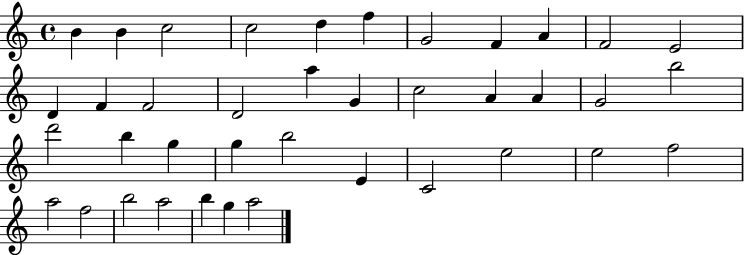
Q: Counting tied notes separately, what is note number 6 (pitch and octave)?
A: F5